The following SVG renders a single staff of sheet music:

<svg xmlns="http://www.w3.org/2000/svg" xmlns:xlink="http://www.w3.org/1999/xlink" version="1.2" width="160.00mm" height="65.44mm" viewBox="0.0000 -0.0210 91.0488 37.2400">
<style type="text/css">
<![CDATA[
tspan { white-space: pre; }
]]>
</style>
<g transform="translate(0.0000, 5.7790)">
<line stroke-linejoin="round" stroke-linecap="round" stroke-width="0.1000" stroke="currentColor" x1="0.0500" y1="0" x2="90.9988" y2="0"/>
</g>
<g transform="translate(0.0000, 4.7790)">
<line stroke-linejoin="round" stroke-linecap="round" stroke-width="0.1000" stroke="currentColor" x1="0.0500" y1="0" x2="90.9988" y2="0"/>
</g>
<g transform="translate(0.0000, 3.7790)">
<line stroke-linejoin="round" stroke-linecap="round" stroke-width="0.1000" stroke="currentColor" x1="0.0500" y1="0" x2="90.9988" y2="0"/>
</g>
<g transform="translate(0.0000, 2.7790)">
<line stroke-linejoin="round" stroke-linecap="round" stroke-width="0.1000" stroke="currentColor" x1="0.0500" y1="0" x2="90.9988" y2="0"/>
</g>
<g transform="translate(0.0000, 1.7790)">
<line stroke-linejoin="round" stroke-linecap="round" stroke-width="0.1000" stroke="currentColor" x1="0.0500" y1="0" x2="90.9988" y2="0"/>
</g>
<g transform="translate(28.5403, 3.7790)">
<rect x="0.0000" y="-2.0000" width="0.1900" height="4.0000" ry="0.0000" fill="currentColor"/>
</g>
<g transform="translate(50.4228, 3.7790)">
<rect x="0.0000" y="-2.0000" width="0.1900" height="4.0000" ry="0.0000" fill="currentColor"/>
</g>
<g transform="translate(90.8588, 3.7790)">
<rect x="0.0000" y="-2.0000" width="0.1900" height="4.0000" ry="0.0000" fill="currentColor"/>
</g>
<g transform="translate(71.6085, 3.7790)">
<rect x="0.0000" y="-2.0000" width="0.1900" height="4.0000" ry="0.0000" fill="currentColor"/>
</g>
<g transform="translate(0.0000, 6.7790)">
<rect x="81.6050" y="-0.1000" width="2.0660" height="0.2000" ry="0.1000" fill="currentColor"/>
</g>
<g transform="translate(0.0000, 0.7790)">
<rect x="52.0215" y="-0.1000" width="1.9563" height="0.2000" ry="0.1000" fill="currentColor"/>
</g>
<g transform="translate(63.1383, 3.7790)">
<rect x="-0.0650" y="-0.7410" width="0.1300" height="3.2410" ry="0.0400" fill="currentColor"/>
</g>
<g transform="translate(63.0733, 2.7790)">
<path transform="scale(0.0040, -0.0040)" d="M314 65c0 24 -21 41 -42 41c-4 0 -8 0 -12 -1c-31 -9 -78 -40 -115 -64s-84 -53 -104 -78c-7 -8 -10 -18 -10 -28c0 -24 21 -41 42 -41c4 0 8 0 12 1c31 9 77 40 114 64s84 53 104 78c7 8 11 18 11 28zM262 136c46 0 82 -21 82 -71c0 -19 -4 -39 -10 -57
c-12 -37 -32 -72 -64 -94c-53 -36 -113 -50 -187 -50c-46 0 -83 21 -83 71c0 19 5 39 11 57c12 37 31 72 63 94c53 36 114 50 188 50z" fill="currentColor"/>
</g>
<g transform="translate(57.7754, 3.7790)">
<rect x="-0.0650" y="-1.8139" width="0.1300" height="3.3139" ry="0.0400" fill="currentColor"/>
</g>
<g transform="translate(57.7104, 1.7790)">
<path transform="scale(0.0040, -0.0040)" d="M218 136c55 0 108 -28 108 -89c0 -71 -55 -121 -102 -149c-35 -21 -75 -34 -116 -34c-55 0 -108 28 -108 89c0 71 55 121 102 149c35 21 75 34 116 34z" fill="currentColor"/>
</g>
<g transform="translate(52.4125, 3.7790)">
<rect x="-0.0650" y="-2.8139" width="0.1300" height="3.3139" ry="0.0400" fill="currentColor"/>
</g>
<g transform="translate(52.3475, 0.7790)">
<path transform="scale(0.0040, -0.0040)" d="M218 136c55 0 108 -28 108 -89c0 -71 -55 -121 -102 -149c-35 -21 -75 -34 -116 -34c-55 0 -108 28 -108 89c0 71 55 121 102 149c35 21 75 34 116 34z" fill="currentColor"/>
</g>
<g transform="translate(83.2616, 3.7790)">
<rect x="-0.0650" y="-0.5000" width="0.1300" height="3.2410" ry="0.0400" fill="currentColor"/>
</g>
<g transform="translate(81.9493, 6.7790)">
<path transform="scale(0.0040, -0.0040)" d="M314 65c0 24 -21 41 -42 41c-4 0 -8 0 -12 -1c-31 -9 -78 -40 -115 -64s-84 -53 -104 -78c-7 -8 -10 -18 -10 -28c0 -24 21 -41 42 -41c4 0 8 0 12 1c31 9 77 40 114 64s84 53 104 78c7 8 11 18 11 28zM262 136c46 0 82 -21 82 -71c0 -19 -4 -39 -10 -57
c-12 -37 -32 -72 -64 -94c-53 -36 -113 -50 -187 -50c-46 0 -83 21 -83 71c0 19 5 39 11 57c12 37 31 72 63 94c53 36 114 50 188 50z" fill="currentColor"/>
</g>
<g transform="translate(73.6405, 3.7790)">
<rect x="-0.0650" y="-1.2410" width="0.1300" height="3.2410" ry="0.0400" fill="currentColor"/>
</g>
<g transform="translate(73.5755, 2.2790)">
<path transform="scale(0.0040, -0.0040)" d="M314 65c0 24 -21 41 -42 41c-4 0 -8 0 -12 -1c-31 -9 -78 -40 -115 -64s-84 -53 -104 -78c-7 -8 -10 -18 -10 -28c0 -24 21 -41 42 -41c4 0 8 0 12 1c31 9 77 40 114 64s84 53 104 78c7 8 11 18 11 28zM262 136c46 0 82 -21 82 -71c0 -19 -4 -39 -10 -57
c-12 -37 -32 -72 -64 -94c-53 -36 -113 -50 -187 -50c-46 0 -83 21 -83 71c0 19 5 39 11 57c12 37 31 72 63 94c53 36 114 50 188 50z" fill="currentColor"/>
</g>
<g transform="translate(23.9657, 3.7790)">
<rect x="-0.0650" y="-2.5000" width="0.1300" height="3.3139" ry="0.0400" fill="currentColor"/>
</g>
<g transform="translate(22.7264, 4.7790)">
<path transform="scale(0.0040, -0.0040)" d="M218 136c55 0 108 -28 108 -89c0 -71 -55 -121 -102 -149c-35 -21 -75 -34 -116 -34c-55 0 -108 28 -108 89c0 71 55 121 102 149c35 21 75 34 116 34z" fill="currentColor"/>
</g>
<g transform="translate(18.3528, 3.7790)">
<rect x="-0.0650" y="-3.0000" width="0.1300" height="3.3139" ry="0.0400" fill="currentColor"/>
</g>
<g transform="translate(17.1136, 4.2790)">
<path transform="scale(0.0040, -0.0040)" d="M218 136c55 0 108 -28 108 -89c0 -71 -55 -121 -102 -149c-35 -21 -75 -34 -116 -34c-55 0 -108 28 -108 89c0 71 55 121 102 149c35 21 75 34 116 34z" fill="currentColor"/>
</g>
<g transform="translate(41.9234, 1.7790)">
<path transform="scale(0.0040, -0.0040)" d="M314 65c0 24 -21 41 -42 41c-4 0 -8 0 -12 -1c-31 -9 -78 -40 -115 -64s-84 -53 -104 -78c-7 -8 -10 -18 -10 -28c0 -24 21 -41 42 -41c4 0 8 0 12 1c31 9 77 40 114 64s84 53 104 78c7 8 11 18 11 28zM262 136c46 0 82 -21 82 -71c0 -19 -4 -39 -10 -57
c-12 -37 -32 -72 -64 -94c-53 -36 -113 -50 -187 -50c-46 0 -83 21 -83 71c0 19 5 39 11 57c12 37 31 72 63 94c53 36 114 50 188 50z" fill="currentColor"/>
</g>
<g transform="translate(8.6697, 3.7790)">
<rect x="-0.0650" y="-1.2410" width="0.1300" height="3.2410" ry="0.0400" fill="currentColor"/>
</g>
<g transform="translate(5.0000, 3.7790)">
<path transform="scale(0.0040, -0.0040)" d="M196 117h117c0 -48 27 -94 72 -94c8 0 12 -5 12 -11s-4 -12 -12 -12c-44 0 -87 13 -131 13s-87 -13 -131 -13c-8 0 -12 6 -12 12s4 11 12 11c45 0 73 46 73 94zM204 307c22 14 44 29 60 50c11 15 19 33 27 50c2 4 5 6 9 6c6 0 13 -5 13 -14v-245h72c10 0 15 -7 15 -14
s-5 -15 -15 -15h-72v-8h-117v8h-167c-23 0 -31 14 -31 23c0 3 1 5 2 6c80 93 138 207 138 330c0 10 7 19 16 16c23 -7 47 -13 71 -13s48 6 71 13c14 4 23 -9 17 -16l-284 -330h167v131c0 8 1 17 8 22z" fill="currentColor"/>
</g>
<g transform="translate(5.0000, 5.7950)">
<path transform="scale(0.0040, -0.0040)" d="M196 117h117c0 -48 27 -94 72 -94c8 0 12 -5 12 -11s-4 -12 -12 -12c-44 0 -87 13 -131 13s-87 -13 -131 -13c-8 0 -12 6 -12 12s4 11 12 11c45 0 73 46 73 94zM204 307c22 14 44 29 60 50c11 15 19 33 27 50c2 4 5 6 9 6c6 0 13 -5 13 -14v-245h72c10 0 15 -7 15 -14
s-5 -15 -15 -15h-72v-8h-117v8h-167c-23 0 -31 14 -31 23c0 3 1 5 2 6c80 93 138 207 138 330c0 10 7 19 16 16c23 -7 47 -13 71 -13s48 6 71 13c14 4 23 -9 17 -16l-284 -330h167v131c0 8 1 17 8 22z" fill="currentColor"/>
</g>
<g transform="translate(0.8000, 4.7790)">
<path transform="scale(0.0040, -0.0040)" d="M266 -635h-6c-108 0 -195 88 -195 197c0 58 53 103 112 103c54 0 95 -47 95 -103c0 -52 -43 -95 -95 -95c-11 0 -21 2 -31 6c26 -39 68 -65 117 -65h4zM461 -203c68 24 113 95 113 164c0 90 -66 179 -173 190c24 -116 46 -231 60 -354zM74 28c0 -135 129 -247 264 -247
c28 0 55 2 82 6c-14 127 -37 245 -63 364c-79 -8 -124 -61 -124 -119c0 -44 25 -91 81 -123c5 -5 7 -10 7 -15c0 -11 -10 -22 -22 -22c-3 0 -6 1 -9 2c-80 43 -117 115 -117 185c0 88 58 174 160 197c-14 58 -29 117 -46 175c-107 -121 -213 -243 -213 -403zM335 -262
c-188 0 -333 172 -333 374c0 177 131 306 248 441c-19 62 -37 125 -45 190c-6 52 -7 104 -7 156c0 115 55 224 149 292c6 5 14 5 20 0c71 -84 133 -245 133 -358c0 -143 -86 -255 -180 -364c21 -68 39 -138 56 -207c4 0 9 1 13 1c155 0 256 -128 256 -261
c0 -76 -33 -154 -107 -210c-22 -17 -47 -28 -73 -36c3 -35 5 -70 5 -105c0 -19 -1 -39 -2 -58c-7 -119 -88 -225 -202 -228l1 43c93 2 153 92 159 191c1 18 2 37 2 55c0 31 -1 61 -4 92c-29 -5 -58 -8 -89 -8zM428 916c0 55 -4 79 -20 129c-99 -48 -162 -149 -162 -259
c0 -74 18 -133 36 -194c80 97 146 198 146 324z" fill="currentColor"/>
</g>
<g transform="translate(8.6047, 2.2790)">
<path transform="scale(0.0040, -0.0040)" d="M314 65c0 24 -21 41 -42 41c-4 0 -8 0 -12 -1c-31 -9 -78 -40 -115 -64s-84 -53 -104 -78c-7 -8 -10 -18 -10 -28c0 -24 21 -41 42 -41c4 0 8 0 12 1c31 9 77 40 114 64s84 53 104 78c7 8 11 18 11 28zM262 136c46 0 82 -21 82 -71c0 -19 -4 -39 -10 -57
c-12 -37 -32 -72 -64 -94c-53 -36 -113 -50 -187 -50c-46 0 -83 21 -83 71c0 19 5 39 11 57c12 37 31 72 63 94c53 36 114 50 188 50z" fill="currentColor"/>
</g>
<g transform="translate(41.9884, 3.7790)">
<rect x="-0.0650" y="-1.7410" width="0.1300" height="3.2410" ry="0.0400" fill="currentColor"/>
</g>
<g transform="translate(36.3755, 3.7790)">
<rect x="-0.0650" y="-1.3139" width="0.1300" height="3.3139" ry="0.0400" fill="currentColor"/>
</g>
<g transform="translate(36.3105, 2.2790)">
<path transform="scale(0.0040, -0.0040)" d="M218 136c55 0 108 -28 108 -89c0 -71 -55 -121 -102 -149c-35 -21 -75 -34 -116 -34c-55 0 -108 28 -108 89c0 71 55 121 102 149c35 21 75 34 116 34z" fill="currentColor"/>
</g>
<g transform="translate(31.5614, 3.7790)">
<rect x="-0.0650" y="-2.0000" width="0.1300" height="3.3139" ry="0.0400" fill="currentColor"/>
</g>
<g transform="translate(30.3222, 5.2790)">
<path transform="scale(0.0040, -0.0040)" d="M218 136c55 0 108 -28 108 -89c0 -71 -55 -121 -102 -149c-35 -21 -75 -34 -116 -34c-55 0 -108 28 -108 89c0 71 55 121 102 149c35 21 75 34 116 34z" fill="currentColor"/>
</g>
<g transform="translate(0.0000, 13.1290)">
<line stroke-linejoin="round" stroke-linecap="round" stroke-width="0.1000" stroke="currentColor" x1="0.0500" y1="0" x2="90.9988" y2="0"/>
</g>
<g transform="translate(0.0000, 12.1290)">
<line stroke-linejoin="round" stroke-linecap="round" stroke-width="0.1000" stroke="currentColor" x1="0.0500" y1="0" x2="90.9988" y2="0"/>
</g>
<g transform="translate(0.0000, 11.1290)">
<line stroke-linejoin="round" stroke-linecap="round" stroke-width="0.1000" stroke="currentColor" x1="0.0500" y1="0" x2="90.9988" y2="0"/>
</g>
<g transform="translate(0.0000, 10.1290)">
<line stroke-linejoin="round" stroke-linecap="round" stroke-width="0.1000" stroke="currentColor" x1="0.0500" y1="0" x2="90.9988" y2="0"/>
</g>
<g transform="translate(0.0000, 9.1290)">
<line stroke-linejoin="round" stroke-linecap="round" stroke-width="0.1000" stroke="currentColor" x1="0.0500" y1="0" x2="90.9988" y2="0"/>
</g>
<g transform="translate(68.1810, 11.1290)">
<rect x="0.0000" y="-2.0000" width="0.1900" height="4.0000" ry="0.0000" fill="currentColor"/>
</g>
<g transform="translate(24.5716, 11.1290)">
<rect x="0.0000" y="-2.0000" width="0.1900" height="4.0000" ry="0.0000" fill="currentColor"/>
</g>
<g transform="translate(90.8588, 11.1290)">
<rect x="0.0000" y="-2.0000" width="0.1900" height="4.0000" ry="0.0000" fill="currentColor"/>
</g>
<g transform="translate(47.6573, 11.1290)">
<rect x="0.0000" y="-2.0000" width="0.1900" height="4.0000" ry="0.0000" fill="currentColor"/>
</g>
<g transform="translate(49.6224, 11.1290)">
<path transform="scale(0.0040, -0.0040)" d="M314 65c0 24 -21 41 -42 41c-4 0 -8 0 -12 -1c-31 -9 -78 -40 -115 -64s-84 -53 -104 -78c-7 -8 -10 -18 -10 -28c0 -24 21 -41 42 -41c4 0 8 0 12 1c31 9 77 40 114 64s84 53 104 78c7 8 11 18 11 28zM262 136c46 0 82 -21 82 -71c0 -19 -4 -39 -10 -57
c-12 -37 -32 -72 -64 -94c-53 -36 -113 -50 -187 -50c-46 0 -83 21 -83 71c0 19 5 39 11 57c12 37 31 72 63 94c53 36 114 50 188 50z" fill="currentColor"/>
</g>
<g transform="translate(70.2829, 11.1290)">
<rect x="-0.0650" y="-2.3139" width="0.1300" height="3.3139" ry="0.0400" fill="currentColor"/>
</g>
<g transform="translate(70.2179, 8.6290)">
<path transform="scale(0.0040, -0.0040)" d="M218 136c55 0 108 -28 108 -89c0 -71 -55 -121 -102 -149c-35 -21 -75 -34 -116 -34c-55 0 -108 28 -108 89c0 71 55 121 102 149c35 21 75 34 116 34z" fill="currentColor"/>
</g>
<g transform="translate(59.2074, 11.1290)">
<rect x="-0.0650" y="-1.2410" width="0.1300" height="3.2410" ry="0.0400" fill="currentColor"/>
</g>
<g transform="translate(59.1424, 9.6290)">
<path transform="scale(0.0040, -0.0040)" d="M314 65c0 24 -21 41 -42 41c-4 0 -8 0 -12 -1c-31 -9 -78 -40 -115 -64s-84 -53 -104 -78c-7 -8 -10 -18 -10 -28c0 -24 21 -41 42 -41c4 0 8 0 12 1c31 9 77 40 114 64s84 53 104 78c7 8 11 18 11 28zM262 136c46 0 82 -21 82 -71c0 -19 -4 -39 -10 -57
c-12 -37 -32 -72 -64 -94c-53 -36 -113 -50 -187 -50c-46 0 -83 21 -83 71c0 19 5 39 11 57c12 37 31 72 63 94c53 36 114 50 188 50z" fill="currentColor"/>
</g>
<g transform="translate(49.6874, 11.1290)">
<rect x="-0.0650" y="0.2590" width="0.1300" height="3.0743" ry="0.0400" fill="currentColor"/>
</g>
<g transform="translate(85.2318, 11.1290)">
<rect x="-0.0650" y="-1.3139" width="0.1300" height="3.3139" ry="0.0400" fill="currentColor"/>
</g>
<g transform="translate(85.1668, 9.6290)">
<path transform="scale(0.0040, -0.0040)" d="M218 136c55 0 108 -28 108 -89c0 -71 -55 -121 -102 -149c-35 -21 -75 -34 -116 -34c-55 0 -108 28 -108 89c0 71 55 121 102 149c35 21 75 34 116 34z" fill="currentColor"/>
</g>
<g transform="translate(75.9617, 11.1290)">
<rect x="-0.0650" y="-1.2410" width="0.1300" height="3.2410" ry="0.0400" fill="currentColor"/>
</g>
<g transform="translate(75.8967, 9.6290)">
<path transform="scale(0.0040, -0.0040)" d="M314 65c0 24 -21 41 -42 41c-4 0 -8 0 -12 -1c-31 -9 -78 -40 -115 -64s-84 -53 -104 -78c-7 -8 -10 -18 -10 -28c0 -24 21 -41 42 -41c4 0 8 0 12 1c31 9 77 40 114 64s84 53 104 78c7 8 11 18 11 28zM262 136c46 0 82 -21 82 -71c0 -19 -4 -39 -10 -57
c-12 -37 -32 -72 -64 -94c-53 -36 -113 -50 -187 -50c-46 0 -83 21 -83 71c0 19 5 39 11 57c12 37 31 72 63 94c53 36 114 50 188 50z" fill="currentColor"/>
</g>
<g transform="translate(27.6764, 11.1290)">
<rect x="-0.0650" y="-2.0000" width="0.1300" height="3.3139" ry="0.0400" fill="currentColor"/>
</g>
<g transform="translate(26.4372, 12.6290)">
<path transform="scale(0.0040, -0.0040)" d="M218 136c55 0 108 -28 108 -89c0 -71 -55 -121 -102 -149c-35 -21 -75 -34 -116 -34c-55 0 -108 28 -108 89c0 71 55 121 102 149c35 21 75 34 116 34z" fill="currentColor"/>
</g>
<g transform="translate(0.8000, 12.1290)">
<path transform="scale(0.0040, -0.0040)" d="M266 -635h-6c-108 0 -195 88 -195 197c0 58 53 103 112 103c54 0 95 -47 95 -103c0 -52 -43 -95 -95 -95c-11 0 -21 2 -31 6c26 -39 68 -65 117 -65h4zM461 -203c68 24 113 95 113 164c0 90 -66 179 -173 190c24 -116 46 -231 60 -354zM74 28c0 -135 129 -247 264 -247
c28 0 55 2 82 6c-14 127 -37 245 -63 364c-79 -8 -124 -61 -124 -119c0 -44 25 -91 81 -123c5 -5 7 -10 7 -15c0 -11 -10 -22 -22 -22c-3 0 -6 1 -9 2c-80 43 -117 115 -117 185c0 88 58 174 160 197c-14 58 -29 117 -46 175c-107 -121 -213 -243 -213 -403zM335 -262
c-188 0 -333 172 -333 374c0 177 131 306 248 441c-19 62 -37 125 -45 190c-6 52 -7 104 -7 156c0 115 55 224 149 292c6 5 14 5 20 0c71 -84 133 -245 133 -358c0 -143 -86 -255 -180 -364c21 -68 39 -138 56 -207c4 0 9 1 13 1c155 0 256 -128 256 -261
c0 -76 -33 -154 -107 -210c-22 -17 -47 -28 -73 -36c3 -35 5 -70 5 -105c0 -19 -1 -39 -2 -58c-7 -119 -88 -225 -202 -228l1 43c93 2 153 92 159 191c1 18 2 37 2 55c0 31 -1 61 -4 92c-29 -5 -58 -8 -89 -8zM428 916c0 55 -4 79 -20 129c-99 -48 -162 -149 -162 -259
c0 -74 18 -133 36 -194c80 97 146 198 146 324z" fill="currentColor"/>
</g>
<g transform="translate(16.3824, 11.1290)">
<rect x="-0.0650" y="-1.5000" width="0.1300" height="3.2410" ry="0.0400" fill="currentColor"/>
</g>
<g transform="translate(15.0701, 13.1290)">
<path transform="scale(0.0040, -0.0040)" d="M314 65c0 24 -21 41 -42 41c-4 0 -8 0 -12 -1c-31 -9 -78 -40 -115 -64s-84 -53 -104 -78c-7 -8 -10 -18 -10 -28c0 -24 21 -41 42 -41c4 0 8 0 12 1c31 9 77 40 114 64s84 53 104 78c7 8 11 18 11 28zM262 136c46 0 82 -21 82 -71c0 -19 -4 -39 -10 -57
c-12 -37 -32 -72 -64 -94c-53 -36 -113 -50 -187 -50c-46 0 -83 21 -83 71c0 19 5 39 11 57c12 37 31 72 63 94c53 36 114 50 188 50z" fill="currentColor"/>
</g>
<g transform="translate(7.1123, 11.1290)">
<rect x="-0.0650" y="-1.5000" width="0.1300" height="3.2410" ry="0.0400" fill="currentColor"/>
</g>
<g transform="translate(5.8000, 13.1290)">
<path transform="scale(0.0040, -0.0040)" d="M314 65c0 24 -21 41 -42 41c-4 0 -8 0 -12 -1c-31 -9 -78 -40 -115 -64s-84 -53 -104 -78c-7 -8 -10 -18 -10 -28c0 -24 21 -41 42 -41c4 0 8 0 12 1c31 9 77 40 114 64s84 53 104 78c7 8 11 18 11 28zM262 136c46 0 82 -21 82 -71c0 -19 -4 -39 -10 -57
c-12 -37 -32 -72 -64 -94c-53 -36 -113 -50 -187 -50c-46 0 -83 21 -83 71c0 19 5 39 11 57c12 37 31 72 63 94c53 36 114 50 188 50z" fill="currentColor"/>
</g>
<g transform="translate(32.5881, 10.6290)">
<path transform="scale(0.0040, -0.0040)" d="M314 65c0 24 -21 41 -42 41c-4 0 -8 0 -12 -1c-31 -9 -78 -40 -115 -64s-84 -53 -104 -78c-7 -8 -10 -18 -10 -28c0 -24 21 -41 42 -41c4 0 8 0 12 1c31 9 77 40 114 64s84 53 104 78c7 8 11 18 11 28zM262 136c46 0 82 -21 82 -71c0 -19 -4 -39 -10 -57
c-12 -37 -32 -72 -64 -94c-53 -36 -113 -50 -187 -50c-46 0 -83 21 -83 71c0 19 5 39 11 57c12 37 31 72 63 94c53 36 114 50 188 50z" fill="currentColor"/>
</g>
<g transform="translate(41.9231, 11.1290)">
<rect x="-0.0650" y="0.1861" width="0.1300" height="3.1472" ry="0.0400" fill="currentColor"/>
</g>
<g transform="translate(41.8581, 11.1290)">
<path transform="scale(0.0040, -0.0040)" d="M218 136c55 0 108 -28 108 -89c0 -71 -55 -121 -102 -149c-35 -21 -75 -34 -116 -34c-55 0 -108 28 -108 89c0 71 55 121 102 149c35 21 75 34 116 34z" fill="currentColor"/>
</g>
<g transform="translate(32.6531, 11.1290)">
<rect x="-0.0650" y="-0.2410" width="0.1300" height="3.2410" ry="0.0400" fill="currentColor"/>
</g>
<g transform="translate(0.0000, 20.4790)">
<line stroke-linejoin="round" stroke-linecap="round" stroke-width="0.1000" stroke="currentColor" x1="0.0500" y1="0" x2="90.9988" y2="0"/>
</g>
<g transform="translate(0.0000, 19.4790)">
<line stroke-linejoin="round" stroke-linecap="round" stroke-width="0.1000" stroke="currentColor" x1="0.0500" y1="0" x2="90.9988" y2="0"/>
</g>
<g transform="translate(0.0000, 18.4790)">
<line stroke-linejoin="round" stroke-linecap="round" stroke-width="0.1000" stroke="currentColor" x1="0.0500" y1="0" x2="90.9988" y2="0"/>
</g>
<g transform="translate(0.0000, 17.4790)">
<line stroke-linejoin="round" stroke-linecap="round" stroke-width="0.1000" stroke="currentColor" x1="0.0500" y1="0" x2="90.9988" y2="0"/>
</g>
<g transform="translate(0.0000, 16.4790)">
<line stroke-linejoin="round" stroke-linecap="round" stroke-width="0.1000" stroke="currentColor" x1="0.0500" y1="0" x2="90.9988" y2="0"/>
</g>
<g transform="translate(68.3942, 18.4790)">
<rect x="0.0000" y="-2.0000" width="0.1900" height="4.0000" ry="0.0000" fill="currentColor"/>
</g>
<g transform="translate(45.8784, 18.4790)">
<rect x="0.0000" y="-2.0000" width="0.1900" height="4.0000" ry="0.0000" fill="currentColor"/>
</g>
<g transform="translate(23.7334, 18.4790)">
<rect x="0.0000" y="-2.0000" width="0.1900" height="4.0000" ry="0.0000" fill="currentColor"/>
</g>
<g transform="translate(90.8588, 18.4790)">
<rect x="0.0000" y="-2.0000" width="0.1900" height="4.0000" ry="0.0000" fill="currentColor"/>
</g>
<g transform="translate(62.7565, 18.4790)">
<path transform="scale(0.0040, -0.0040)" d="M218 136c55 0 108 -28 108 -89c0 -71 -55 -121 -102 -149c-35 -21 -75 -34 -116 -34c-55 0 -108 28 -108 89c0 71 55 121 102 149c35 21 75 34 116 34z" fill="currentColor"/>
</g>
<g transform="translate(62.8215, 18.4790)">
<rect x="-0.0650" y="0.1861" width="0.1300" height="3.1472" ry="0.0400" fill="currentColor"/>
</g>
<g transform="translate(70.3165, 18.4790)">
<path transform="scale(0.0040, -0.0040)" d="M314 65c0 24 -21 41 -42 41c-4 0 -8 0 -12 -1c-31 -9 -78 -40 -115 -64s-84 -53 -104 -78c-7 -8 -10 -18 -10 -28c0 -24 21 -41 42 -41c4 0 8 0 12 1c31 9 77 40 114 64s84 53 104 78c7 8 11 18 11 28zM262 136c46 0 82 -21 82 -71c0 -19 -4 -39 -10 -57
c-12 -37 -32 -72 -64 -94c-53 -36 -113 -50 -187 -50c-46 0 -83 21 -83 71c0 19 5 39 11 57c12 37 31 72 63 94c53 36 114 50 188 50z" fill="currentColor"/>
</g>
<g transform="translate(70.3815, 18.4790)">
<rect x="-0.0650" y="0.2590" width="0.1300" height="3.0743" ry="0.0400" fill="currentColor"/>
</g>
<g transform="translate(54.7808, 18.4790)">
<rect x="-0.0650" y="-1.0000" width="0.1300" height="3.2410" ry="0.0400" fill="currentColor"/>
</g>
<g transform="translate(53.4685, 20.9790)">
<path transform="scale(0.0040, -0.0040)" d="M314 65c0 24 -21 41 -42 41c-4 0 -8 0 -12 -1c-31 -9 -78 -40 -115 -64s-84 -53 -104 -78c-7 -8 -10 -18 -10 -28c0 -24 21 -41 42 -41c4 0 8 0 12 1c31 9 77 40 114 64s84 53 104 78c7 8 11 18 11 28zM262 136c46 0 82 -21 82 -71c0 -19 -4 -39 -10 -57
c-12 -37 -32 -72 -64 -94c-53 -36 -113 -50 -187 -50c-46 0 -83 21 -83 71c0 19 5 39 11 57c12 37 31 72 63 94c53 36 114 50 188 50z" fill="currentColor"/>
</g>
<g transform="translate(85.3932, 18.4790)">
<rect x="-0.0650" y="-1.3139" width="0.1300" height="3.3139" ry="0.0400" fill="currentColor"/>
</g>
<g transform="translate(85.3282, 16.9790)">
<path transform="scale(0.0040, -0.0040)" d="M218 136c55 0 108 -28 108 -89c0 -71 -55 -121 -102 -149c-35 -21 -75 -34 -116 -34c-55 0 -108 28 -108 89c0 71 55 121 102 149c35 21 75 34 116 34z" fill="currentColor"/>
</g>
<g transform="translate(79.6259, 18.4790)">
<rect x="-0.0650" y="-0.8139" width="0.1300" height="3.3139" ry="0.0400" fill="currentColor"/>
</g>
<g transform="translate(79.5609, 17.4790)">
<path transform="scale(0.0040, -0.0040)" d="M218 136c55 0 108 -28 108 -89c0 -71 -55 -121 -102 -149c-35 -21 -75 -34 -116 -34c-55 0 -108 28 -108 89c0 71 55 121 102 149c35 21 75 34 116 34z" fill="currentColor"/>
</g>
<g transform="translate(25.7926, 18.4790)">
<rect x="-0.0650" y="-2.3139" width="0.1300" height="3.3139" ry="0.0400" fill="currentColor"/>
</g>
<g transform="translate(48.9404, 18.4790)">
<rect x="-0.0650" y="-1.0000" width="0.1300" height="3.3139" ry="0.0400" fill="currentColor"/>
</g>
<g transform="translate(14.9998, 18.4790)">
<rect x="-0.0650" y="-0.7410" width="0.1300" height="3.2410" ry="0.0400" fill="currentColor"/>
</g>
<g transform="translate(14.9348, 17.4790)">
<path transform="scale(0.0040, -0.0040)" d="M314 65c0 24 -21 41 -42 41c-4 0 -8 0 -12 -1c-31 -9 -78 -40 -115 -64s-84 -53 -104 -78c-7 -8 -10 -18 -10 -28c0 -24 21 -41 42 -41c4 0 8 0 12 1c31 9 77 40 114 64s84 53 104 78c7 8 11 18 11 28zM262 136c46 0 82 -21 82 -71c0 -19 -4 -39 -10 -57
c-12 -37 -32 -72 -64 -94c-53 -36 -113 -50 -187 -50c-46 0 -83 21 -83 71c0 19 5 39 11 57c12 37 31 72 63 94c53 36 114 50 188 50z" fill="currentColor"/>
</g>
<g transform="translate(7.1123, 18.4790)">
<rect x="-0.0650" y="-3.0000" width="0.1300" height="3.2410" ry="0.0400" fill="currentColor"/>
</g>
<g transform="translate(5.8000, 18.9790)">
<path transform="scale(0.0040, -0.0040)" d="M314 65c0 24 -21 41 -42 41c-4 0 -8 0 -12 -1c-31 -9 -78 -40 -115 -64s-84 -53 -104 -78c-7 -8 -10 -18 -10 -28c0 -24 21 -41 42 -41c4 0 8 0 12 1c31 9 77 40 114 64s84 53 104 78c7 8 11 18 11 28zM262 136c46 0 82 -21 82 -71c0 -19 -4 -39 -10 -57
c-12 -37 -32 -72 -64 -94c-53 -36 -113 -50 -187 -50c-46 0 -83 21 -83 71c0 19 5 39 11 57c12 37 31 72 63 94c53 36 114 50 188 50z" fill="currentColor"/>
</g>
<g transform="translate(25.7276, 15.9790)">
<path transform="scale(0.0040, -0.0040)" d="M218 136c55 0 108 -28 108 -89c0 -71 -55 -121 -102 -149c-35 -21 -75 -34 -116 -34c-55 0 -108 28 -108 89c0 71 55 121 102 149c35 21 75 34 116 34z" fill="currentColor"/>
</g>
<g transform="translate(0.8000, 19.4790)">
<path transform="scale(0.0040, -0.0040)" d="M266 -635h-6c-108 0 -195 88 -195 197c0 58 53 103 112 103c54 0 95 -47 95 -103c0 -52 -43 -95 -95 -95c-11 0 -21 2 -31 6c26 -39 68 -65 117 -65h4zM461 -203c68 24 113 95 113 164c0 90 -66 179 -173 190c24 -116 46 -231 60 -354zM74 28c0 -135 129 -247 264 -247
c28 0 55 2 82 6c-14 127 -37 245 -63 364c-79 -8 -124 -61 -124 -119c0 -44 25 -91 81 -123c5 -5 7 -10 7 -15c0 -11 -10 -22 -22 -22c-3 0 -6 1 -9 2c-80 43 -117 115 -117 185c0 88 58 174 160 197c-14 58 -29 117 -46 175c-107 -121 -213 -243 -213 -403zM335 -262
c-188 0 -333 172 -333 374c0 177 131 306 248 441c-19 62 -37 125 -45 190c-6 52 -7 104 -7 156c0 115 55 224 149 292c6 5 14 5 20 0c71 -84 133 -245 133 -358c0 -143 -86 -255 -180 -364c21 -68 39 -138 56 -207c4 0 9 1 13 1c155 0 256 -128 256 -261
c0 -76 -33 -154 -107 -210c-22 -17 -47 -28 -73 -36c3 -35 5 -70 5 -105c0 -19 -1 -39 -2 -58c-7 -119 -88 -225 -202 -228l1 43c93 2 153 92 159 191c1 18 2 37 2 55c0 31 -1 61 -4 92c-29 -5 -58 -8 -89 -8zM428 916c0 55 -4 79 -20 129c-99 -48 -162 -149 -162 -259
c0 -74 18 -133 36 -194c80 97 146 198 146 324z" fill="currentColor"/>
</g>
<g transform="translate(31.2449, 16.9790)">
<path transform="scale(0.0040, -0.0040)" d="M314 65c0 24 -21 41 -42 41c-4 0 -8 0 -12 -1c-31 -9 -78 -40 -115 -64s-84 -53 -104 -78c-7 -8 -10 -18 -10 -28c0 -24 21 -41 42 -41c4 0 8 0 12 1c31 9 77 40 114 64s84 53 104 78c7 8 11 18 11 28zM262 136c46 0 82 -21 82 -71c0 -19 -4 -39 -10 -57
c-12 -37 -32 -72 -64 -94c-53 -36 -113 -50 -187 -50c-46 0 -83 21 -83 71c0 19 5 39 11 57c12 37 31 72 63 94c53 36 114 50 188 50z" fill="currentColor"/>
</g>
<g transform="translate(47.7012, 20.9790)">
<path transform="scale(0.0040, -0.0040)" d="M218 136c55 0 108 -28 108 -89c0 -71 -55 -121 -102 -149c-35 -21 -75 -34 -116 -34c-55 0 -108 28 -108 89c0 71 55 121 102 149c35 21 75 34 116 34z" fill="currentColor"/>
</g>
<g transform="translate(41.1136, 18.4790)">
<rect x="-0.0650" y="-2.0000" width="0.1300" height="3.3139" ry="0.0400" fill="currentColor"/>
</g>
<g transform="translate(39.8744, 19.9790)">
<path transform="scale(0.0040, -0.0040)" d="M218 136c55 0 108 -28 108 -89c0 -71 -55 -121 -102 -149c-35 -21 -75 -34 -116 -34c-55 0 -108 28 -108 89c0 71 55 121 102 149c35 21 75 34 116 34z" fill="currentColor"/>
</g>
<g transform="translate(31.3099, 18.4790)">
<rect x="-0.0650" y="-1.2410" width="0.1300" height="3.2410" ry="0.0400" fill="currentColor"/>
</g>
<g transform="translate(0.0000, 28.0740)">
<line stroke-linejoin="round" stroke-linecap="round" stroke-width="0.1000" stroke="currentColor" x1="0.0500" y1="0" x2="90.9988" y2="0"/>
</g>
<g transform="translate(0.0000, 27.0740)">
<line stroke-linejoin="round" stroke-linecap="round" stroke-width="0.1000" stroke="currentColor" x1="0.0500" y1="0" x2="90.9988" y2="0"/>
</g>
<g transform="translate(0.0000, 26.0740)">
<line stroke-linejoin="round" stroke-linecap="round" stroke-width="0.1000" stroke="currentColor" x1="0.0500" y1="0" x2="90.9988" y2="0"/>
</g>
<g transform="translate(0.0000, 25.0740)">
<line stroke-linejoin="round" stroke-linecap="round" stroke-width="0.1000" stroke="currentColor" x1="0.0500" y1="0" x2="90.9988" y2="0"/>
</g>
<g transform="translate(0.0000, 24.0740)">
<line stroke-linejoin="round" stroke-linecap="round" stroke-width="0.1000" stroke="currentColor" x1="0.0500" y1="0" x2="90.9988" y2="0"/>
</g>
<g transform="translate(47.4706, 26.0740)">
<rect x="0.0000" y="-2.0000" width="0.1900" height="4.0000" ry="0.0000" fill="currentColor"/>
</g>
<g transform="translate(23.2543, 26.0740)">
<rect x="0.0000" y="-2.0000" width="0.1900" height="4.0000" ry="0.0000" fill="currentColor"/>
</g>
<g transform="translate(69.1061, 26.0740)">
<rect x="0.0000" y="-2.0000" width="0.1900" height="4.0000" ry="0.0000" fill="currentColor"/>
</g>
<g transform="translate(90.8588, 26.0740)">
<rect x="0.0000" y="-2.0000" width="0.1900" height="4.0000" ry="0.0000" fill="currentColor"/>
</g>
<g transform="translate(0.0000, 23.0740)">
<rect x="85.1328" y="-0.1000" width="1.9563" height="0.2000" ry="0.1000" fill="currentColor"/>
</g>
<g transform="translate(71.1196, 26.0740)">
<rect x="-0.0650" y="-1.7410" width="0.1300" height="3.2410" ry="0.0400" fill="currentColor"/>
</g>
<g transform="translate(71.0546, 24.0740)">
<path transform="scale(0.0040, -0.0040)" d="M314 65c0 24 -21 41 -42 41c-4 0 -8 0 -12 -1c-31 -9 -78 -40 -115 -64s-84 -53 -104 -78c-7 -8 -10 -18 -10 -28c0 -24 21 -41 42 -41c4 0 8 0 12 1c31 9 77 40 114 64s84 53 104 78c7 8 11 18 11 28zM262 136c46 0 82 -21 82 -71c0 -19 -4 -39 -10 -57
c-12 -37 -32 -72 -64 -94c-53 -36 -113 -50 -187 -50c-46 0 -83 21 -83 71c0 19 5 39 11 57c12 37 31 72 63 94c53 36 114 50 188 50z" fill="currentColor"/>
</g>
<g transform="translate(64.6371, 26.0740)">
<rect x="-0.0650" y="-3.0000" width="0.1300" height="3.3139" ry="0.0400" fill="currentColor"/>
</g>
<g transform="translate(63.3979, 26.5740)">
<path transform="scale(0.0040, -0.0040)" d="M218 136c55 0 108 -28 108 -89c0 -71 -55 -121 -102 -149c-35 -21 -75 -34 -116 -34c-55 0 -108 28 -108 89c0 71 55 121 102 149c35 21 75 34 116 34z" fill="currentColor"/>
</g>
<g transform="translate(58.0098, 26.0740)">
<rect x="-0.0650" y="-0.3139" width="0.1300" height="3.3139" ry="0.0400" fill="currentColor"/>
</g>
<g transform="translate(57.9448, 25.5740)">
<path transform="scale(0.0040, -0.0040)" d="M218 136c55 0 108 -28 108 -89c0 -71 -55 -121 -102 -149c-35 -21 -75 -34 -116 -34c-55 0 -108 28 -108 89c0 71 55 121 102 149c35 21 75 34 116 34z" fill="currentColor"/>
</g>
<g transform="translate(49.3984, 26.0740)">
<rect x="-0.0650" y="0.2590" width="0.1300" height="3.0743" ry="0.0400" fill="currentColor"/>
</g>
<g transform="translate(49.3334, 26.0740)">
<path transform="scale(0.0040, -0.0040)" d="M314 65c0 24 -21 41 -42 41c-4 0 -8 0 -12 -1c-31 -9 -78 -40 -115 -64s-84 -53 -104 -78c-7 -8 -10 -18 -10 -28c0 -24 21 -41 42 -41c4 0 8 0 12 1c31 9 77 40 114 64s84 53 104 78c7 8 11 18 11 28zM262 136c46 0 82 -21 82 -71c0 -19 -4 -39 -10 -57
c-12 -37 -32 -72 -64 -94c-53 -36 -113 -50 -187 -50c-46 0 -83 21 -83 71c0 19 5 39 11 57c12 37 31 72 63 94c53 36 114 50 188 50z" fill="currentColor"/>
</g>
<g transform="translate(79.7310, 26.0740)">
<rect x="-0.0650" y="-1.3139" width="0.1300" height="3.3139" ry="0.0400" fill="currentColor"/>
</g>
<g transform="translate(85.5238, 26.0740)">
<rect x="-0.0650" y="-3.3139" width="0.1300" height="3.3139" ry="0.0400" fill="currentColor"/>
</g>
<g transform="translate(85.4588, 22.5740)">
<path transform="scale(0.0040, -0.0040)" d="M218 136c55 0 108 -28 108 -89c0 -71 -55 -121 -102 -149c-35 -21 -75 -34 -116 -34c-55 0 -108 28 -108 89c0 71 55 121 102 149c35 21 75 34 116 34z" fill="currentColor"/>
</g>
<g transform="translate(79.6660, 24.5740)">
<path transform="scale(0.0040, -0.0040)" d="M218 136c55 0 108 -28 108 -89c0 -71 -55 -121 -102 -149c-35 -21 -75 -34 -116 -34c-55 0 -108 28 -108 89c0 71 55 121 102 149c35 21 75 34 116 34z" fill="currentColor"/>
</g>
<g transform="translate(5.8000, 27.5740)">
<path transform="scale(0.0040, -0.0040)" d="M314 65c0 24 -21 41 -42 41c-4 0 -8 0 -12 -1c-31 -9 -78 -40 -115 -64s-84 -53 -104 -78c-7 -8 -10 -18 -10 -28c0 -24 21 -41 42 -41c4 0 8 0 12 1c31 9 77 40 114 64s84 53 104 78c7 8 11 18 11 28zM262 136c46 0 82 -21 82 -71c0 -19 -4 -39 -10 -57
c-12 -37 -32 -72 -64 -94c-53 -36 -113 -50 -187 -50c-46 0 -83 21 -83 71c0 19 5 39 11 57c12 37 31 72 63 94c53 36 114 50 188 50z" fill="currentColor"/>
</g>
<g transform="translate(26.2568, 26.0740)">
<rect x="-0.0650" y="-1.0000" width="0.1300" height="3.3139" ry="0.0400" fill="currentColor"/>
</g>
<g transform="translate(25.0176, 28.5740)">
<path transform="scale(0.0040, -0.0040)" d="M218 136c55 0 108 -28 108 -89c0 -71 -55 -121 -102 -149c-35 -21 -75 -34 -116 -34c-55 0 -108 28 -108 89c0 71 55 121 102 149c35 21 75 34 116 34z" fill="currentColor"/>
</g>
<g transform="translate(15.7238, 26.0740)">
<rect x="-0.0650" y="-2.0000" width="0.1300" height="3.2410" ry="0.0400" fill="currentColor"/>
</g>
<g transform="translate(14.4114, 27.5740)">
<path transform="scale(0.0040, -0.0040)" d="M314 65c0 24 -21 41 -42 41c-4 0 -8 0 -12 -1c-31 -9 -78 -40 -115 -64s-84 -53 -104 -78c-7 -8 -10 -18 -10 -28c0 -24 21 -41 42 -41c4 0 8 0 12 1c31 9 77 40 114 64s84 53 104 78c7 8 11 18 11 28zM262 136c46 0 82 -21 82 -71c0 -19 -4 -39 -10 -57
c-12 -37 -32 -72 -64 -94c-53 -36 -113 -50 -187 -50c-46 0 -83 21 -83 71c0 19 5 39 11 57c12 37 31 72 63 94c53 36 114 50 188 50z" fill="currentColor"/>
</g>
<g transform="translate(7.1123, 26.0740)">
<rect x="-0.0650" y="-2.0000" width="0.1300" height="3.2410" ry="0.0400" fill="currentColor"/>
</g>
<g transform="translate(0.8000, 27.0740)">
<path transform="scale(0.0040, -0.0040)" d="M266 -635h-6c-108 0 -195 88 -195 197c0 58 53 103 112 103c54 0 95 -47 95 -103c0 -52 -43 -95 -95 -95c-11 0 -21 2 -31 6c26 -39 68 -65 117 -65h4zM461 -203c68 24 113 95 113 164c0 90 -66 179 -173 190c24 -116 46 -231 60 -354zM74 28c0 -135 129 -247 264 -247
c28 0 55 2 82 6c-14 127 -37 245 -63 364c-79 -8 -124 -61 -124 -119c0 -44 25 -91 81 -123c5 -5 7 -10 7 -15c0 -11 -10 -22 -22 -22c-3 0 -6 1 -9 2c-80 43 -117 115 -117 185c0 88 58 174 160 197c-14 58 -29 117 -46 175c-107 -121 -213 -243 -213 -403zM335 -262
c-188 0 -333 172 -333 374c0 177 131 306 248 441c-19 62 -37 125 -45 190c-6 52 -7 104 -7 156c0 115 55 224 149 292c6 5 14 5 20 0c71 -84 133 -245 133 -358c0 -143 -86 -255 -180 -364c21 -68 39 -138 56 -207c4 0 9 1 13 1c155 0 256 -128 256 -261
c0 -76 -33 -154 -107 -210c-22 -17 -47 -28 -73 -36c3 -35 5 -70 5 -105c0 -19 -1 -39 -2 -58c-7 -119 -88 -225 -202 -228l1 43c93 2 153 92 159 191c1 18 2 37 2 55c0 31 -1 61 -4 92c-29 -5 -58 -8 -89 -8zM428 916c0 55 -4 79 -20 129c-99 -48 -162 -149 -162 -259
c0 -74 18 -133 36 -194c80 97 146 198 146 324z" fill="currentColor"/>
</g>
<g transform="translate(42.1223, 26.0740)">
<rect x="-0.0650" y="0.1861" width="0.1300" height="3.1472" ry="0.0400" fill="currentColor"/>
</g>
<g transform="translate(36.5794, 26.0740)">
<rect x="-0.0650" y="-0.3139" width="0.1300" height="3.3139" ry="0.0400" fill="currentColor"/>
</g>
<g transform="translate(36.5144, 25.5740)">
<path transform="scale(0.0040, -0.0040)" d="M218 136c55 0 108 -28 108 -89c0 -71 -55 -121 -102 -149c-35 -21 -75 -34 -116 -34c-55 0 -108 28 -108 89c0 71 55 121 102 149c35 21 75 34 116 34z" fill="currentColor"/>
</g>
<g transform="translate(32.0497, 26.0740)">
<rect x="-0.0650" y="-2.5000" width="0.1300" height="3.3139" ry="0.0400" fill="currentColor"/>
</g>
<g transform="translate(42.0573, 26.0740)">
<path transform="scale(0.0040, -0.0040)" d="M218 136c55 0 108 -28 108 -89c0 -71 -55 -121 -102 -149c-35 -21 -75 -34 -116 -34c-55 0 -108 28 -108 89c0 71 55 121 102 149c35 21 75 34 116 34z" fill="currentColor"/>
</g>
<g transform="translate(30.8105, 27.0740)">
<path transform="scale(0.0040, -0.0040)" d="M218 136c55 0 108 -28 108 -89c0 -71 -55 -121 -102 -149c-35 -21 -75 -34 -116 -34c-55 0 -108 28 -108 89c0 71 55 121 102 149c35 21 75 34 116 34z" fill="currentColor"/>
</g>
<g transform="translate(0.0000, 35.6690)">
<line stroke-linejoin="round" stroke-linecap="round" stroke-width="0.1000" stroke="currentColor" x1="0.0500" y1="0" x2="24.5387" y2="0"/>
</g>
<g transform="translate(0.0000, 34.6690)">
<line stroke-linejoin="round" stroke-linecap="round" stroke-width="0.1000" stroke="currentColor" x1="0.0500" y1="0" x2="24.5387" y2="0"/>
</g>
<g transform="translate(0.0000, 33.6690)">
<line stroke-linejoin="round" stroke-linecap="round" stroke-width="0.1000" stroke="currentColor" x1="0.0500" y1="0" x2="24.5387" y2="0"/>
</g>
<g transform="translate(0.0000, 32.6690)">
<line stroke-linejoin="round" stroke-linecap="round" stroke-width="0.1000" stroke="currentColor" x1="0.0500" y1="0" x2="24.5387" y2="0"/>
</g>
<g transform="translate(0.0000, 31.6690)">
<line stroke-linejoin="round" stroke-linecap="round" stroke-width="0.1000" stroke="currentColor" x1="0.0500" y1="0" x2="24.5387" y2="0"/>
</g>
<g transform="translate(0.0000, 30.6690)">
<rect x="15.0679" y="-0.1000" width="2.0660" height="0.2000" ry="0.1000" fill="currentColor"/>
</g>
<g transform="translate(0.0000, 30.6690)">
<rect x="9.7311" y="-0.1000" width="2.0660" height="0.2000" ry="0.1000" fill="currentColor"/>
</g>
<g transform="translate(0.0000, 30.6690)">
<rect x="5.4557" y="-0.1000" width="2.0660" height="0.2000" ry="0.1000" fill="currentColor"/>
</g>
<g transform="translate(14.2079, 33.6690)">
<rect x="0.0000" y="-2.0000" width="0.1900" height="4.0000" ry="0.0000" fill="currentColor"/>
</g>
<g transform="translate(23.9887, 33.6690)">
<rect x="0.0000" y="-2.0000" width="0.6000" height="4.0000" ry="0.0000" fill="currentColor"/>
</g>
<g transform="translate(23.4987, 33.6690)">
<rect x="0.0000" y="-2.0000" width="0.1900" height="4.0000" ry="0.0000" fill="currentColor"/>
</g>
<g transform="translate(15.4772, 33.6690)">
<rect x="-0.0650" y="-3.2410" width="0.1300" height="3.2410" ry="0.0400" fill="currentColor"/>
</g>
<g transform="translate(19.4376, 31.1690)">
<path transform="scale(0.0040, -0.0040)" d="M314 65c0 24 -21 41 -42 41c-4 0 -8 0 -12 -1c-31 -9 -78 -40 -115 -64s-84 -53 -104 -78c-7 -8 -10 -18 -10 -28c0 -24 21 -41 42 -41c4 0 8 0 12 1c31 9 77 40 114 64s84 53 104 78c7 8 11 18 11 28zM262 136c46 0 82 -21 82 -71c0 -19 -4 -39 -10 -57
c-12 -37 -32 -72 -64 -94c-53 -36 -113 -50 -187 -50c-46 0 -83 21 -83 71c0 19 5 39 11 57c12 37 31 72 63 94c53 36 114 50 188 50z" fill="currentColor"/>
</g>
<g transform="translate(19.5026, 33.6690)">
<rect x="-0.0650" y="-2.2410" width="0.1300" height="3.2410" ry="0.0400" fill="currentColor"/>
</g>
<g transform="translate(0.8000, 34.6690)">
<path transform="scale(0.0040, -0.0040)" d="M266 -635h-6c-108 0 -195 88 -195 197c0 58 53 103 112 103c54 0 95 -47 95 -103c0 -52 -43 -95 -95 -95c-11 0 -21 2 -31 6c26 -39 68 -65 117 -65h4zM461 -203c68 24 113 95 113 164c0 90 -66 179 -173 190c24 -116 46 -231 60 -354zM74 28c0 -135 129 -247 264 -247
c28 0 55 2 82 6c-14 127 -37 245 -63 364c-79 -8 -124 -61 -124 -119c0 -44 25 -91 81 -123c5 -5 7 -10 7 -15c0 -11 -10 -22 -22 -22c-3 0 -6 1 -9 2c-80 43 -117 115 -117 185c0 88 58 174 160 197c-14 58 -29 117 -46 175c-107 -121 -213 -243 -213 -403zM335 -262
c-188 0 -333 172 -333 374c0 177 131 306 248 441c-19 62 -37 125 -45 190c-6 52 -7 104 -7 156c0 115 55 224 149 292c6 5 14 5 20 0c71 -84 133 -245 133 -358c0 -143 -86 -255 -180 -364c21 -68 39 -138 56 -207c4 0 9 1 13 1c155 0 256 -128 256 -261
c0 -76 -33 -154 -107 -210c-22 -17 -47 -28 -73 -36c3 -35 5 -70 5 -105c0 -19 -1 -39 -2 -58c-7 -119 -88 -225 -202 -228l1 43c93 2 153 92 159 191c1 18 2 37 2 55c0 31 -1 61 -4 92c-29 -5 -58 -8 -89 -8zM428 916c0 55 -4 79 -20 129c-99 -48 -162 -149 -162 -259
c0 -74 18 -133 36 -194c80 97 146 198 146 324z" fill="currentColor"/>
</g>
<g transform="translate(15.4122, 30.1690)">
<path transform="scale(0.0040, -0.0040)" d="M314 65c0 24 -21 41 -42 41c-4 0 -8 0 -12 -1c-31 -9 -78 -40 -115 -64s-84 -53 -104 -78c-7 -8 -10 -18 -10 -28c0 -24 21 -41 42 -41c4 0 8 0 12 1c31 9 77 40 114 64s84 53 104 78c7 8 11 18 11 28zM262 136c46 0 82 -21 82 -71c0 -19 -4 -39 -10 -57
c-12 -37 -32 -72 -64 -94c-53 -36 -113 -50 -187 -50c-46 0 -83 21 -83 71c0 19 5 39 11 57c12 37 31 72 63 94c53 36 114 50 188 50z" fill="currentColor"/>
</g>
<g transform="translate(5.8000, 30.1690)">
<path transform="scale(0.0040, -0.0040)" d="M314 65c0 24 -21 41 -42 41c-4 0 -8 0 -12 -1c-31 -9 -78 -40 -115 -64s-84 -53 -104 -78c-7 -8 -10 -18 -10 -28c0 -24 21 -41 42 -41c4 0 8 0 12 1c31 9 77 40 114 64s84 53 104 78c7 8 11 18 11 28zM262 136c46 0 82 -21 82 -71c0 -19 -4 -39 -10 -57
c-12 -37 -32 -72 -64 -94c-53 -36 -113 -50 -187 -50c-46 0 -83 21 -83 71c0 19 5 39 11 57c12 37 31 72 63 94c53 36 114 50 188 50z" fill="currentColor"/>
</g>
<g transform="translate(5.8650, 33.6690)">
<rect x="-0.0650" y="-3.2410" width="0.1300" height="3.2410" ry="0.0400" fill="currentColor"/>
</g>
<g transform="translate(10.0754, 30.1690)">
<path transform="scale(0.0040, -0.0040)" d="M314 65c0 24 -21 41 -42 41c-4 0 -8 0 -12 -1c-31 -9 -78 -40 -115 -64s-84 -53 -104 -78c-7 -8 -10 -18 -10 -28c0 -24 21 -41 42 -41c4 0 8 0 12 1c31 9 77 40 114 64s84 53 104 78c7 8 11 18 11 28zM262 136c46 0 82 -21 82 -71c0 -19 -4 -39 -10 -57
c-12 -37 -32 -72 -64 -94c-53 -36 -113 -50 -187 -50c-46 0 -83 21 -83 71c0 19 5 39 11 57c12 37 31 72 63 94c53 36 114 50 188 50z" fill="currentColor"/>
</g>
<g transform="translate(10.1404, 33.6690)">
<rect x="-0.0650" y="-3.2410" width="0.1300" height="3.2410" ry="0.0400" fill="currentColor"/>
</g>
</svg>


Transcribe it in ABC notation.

X:1
T:
M:4/4
L:1/8
K:C
e4 A2 G2 | F2 e2 f4 | a2 f2 d4 | e4 C4 |
E4 E4 | F2 c4 B2 | B4 e4 | g2 e4 e2 |
A4 d4 | g2 e4 F2 | D2 D4 B2 | B4 d2 e2 |
F4 F4 | D2 G2 c2 B2 | B4 c2 A2 | f4 e2 b2 |
b4 b4 | b4 g4 |]